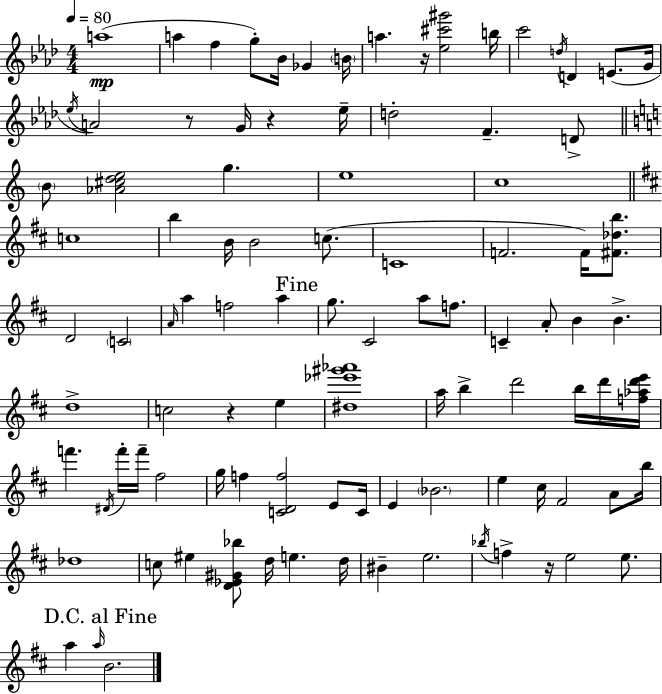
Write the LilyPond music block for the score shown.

{
  \clef treble
  \numericTimeSignature
  \time 4/4
  \key f \minor
  \tempo 4 = 80
  a''1(\mp | a''4 f''4 g''8-.) bes'16 ges'4 \parenthesize b'16 | a''4. r16 <ees'' cis''' gis'''>2 b''16 | c'''2 \acciaccatura { d''16 } d'4 e'8.( g'16 | \break \acciaccatura { ees''16 } a'2) r8 g'16 r4 ees''16-- | d''2-. f'4.-- d'8-> | \bar "||" \break \key a \minor \parenthesize b'8 <aes' cis'' d'' e''>2 g''4. | e''1 | c''1 | \bar "||" \break \key b \minor c''1 | b''4 b'16 b'2 c''8.( | c'1 | f'2. f'16) <fis' des'' b''>8. | \break d'2 \parenthesize c'2 | \grace { a'16 } a''4 f''2 a''4 | \once \override Score.RehearsalMark.break-visibility = #begin-of-line-invisible \once \override Score.RehearsalMark.self-alignment-X = #RIGHT \mark "Fine" g''8. cis'2 a''8 f''8. | c'4-- a'8-. b'4 b'4.-> | \break d''1-> | c''2 r4 e''4 | <dis'' ees''' gis''' aes'''>1 | a''16 b''4-> d'''2 b''16 d'''16 <f'' aes'' d''' e'''>16 | \break f'''4. \acciaccatura { dis'16 } f'''16-. f'''16-- fis''2 | g''16 f''4 <c' d' f''>2 e'8 c'16 | e'4 \parenthesize bes'2. | e''4 cis''16 fis'2 a'8 b''16 | \break des''1 | c''8 eis''4 <d' ees' gis' bes''>8 d''16 e''4. d''16 | bis'4-- e''2. | \acciaccatura { bes''16 } f''4-> r16 e''2 e''8. | \break a''4 \grace { a''16 } b'2. | \once \override Score.RehearsalMark.break-visibility = #begin-of-line-invisible \once \override Score.RehearsalMark.self-alignment-X = #RIGHT \mark "D.C. al Fine" \bar "|."
}